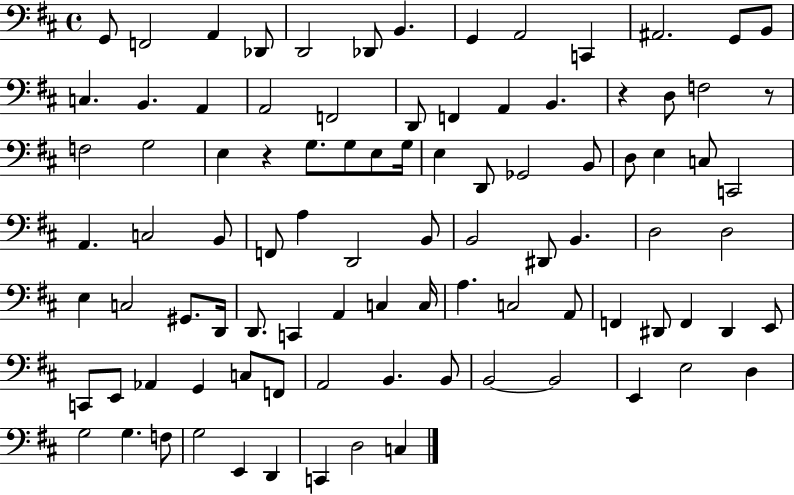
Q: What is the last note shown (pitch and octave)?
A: C3